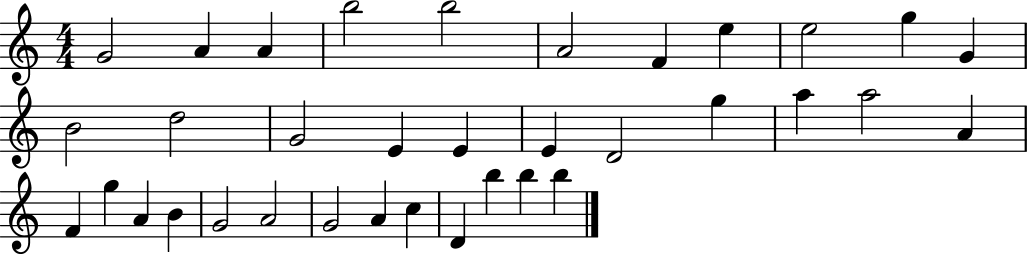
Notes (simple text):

G4/h A4/q A4/q B5/h B5/h A4/h F4/q E5/q E5/h G5/q G4/q B4/h D5/h G4/h E4/q E4/q E4/q D4/h G5/q A5/q A5/h A4/q F4/q G5/q A4/q B4/q G4/h A4/h G4/h A4/q C5/q D4/q B5/q B5/q B5/q